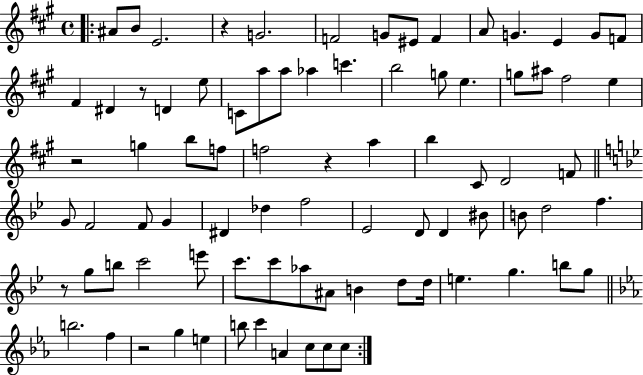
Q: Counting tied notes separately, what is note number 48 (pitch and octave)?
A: D4